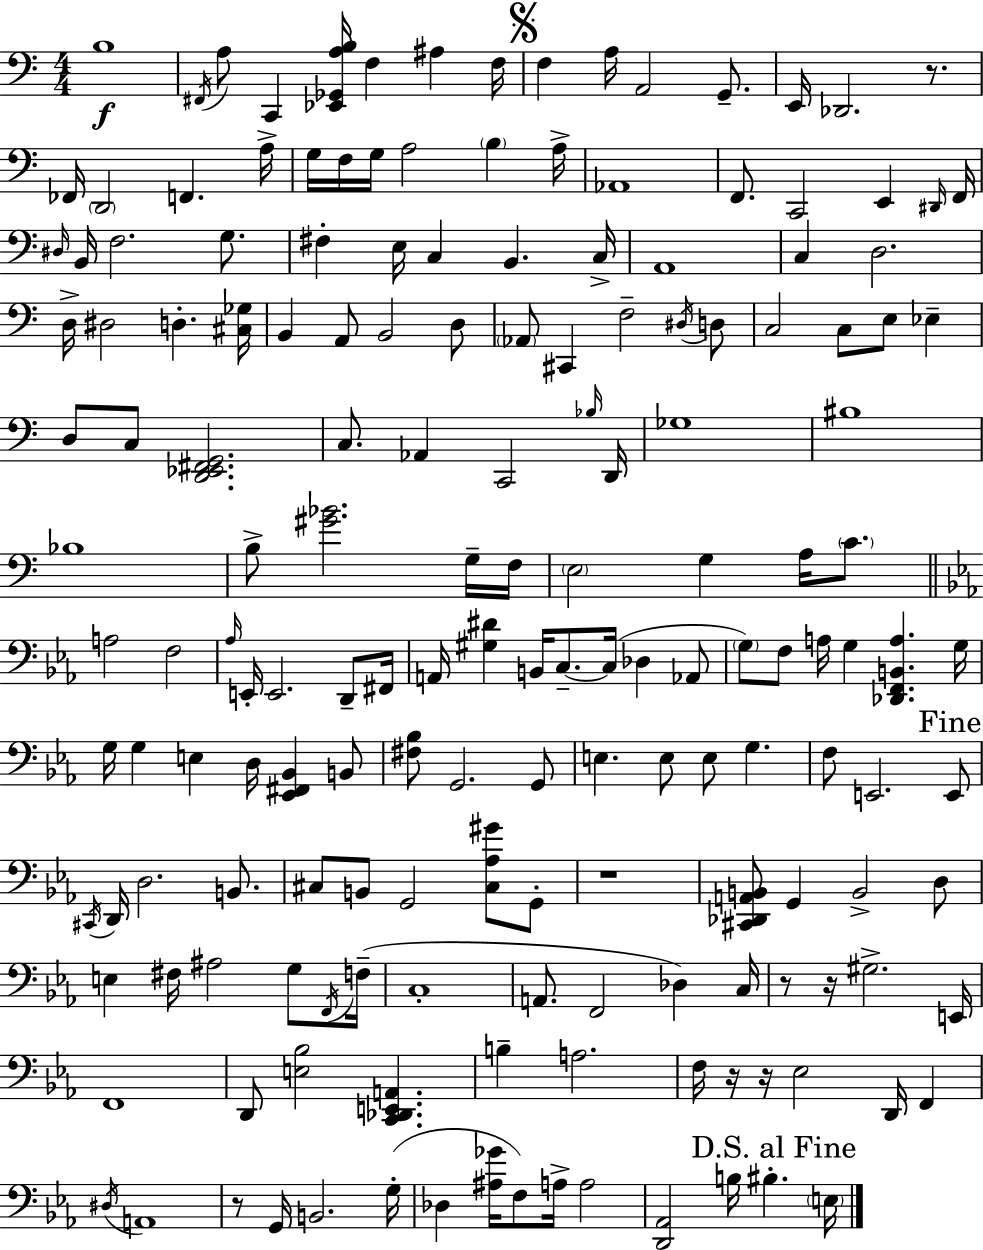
{
  \clef bass
  \numericTimeSignature
  \time 4/4
  \key c \major
  b1\f | \acciaccatura { fis,16 } a8 c,4 <ees, ges, a b>16 f4 ais4 f16 | \mark \markup { \musicglyph "scripts.segno" } f4 a16 a,2 g,8.-- | e,16 des,2. r8. | \break fes,16 \parenthesize d,2 f,4. a16-> | g16 f16 g16 a2 \parenthesize b4 a16-> | aes,1 | f,8. c,2 e,4 \grace { dis,16 } f,16 | \break \grace { dis16 } b,16 f2. g8. | fis4-. e16 c4 b,4. c16-> | a,1 | c4 d2. | \break d16-> dis2 d4.-. <cis ges>16 | b,4 a,8 b,2 d8 | \parenthesize aes,8 cis,4 f2-- \acciaccatura { dis16 } d8 | c2 c8 e8 ees4-- | \break d8 c8 <d, ees, fis, g,>2. | c8. aes,4 c,2 \grace { bes16 } d,16 | ges1 | bis1 | \break bes1 | b8-> <gis' bes'>2. g16-- f16 | \parenthesize e2 g4 a16 \parenthesize c'8. | \bar "||" \break \key c \minor a2 f2 | \grace { aes16 } e,16-. e,2. d,8-- fis,16 | a,16 <gis dis'>4 b,16 c8.--~ c16( des4 aes,8 | \parenthesize g8) f8 a16 g4 <des, f, b, a>4. g16 | \break g16 g4 e4 d16 <ees, fis, bes,>4 b,8 | <fis bes>8 g,2. g,8 | e4. e8 e8 g4. | f8 e,2. e,8 | \break \once \override Score.RehearsalMark.break-visibility = #begin-of-line-invisible \once \override Score.RehearsalMark.self-alignment-X = #RIGHT \mark "Fine" \acciaccatura { cis,16 } d,16 d2. b,8. | cis8 b,8 g,2 <cis aes gis'>8 g,8-. | r1 | <cis, des, a, b,>8 g,4 b,2-> d8 | \break e4 fis16 ais2 g8 \acciaccatura { f,16 }( f16-- | c1-. | a,8. f,2 des4) c16 | r8 r16 gis2.-> e,16 | \break f,1 | d,8 <e bes>2 <c, des, e, a,>4. | b4-- a2. | f16 r16 r16 ees2 d,16 f,4 | \break \acciaccatura { dis16 } a,1 | r8 g,16 b,2. g16-.( | des4 <ais ges'>16 f8) a16-> a2 | <d, aes,>2 b16 bis4.-. \parenthesize e16 | \break \once \override Score.RehearsalMark.break-visibility = #begin-of-line-invisible \once \override Score.RehearsalMark.self-alignment-X = #RIGHT \mark "D.S. al Fine" \bar "|."
}